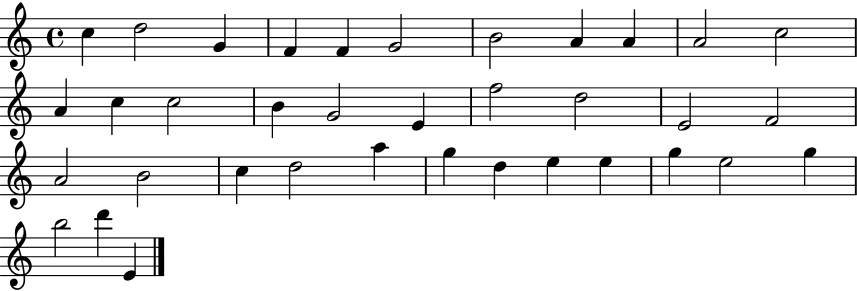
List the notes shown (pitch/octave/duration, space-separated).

C5/q D5/h G4/q F4/q F4/q G4/h B4/h A4/q A4/q A4/h C5/h A4/q C5/q C5/h B4/q G4/h E4/q F5/h D5/h E4/h F4/h A4/h B4/h C5/q D5/h A5/q G5/q D5/q E5/q E5/q G5/q E5/h G5/q B5/h D6/q E4/q